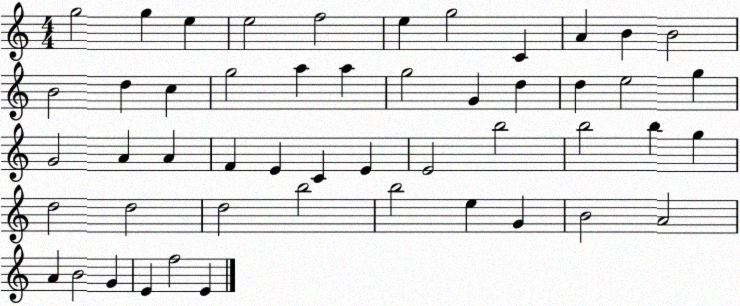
X:1
T:
M:4/4
L:1/8
K:C
g4 g2 e2 | e4 f4 | e2 g4 C2 | A2 B2 B4 |
B4 d2 c2 | g4 a2 a2 | g4 G2 d2 | d2 e4 g2 |
G4 A2 A2 | F2 E2 C2 E2 | E4 b4 | b4 b2 g2 |
d4 d4 | d4 b4 | b4 e2 G2 | B4 A4 |
A2 B4 G2 | E2 f4 E2 |]